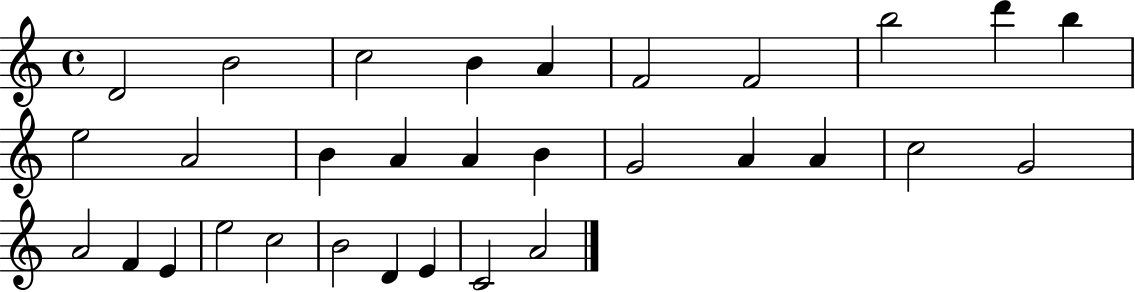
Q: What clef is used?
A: treble